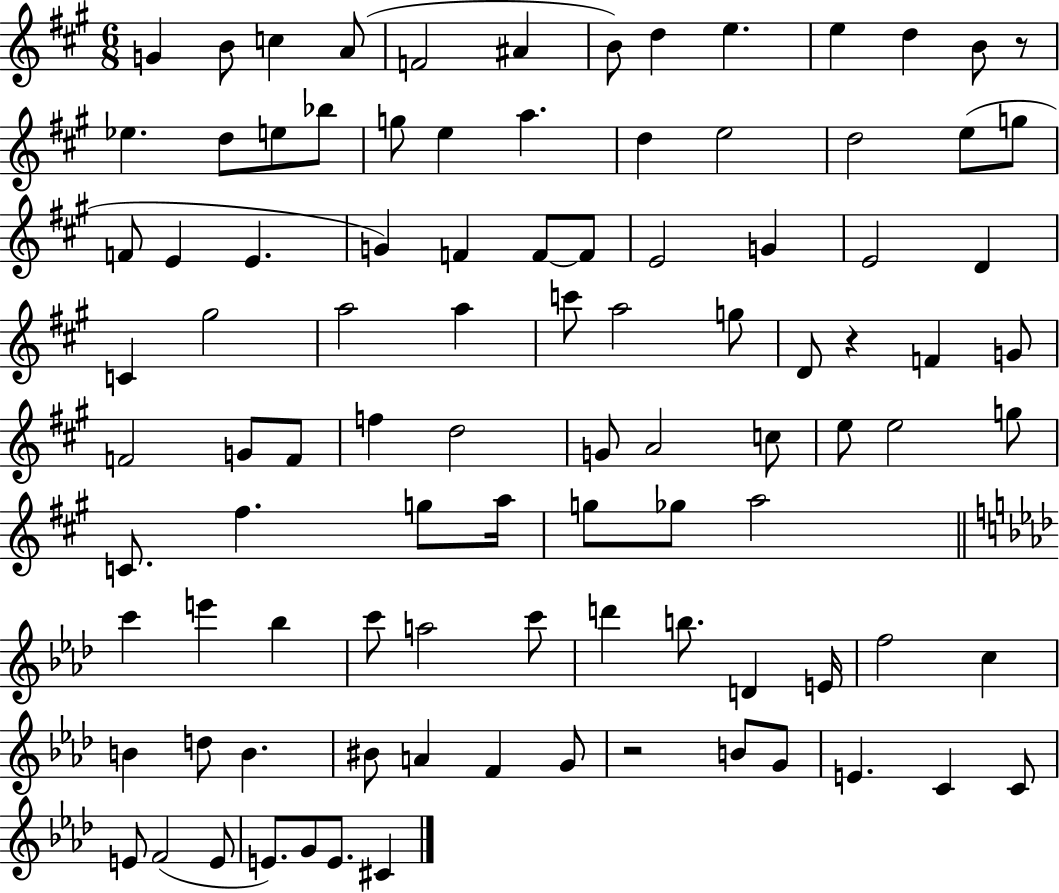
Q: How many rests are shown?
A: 3